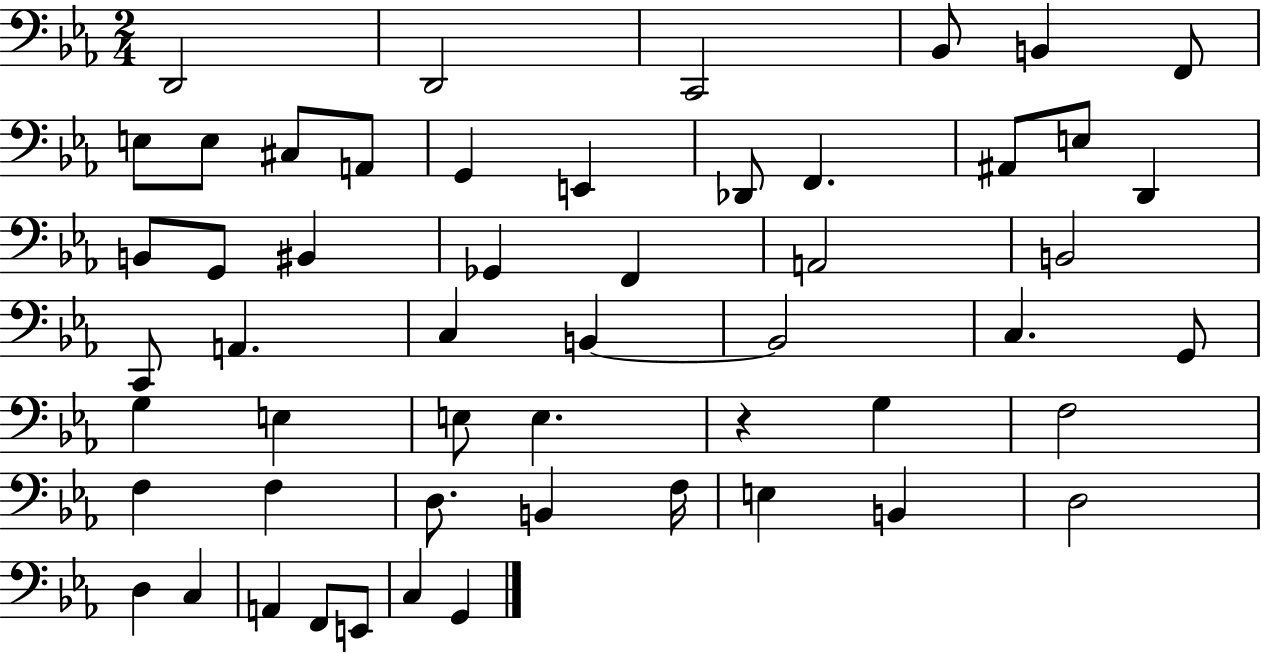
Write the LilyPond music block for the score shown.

{
  \clef bass
  \numericTimeSignature
  \time 2/4
  \key ees \major
  d,2 | d,2 | c,2 | bes,8 b,4 f,8 | \break e8 e8 cis8 a,8 | g,4 e,4 | des,8 f,4. | ais,8 e8 d,4 | \break b,8 g,8 bis,4 | ges,4 f,4 | a,2 | b,2 | \break c,8 a,4. | c4 b,4~ | b,2 | c4. g,8 | \break g4 e4 | e8 e4. | r4 g4 | f2 | \break f4 f4 | d8. b,4 f16 | e4 b,4 | d2 | \break d4 c4 | a,4 f,8 e,8 | c4 g,4 | \bar "|."
}